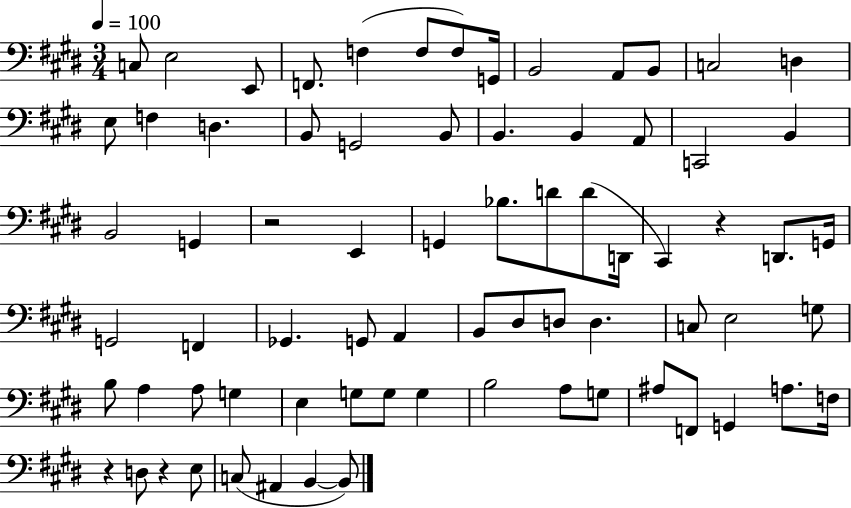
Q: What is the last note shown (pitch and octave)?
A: B2